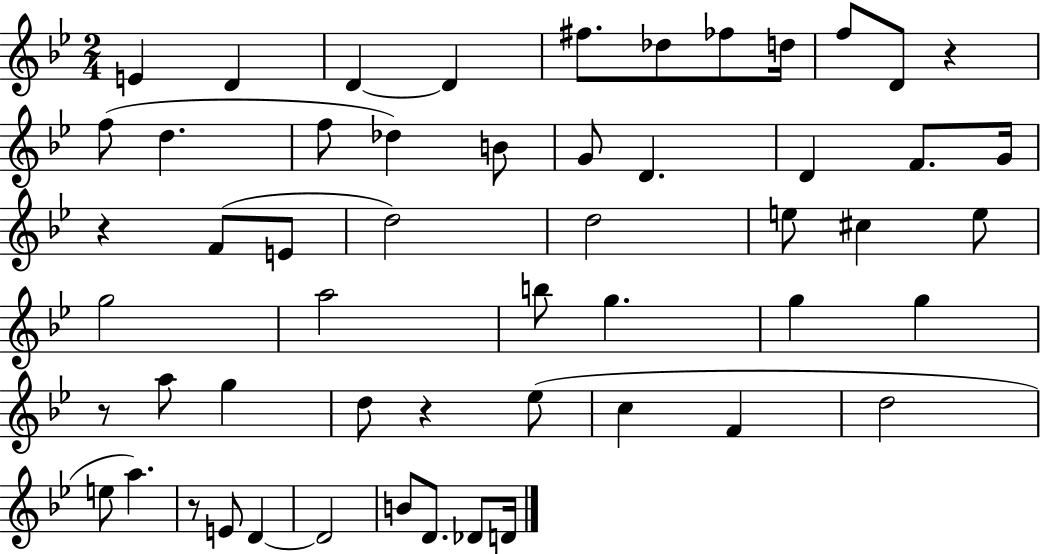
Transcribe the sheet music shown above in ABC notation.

X:1
T:
M:2/4
L:1/8
K:Bb
=E2 D2 | D2- D2 | ^f3/2 _d _f =d/2 | f D z2 |
(f d3 | f _d2) =B | G D3 | D2 F3/2 G/2 |
z2 (F =E | d4) | d4 | =e ^c2 =e |
g4 | a4 | =b g3 | g2 g2 |
z a g2 | d z2 (e | c2 F2 | d4 |
=e a3) | z =E D2- | D4 | =B D3/2 _D =D/2 |]